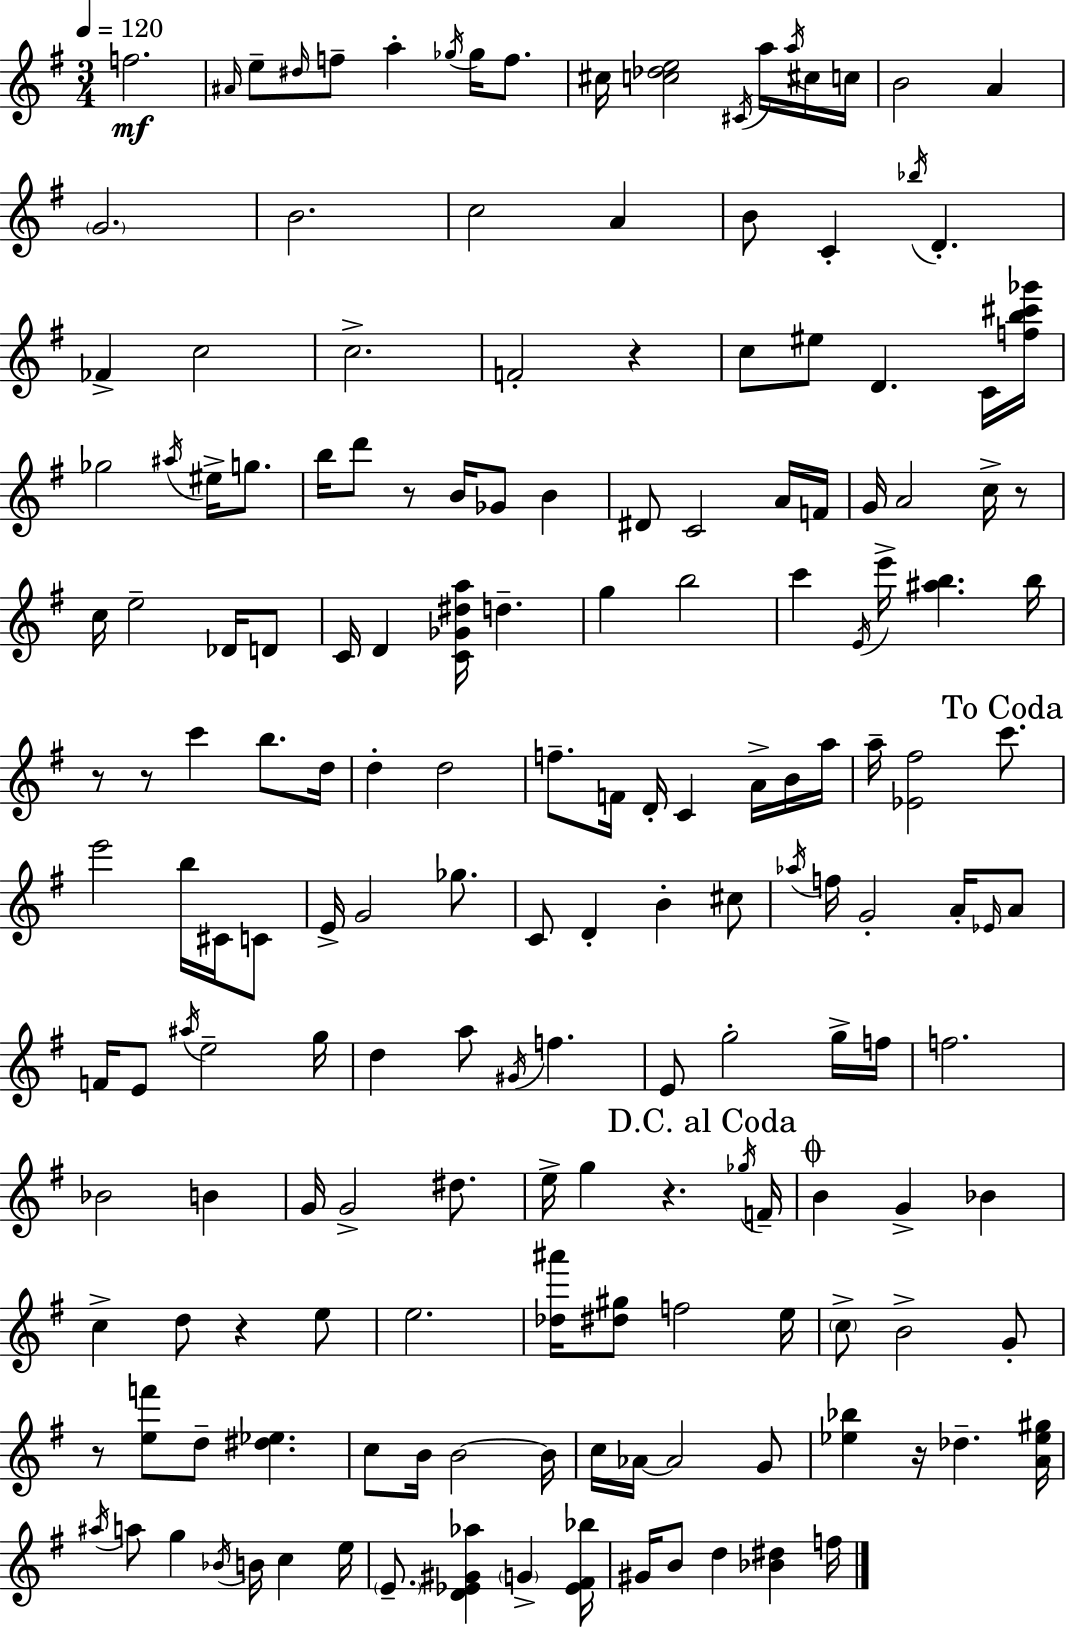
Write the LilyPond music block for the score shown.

{
  \clef treble
  \numericTimeSignature
  \time 3/4
  \key e \minor
  \tempo 4 = 120
  f''2.\mf | \grace { ais'16 } e''8-- \grace { dis''16 } f''8-- a''4-. \acciaccatura { ges''16 } ges''16 f''8. | cis''16 <c'' des'' e''>2 \acciaccatura { cis'16 } a''16 \acciaccatura { a''16 } cis''16 c''16 | b'2 a'4 | \break \parenthesize g'2. | b'2. | c''2 a'4 | b'8 c'4-. \acciaccatura { bes''16 } d'4.-. | \break fes'4-> c''2 | c''2.-> | f'2-. r4 | c''8 eis''8 d'4. c'16 <f'' b'' cis''' ges'''>16 | \break ges''2 \acciaccatura { ais''16 } eis''16-> g''8. | b''16 d'''8 r8 b'16 ges'8 b'4 | dis'8 c'2 a'16 f'16 | g'16 a'2 c''16-> r8 | \break c''16 e''2-- des'16 d'8 | c'16 d'4 <c' ges' dis'' a''>16 d''4.-- | g''4 b''2 | c'''4 \acciaccatura { e'16 } e'''16-> <ais'' b''>4. b''16 | \break r8 r8 c'''4 b''8. d''16 | d''4-. d''2 | f''8.-- f'16 d'16-. c'4 a'16-> b'16 a''16 | a''16-- <ees' fis''>2 c'''8. | \break \once \override Score.RehearsalMark.break-visibility = #begin-of-line-invisible \once \override Score.RehearsalMark.self-alignment-X = #RIGHT \mark "To Coda" e'''2 b''16 cis'16 c'8 | e'16-> g'2 ges''8. | c'8 d'4-. b'4-. cis''8 | \acciaccatura { aes''16 } f''16 g'2-. a'16-. \grace { ees'16 } a'8 | \break f'16 e'8 \acciaccatura { ais''16 } e''2-- g''16 | d''4 a''8 \acciaccatura { gis'16 } f''4. | e'8 g''2-. g''16-> f''16 | f''2. | \break bes'2 b'4 | g'16 g'2-> dis''8. | e''16-> g''4 r4. \acciaccatura { ges''16 } f'16-- | \once \override Score.RehearsalMark.break-visibility = #begin-of-line-invisible \once \override Score.RehearsalMark.self-alignment-X = #RIGHT \mark "D.C. al Coda" <>^\markup { \musicglyph "scripts.coda" } b'4 g'4-> bes'4 | \break c''4-> d''8 r4 e''8 | e''2. | <des'' ais'''>16 <dis'' gis''>8 f''2 e''16 | \parenthesize c''8-> b'2-> g'8-. | \break r8 <e'' f'''>8 d''8-- <dis'' ees''>4. | c''8 b'16 b'2~ b'16 | c''16 aes'16~ aes'2 g'8 | <ees'' bes''>4 r16 des''4.-- <a' ees'' gis''>16 | \break \acciaccatura { ais''16 } a''8 g''4 \acciaccatura { bes'16 } b'16 c''4 e''16 | \parenthesize e'8.-- <d' ees' gis' aes''>4 \parenthesize g'4-> <ees' fis' bes''>16 | gis'16 b'8 d''4 <bes' dis''>4 f''16 | \bar "|."
}